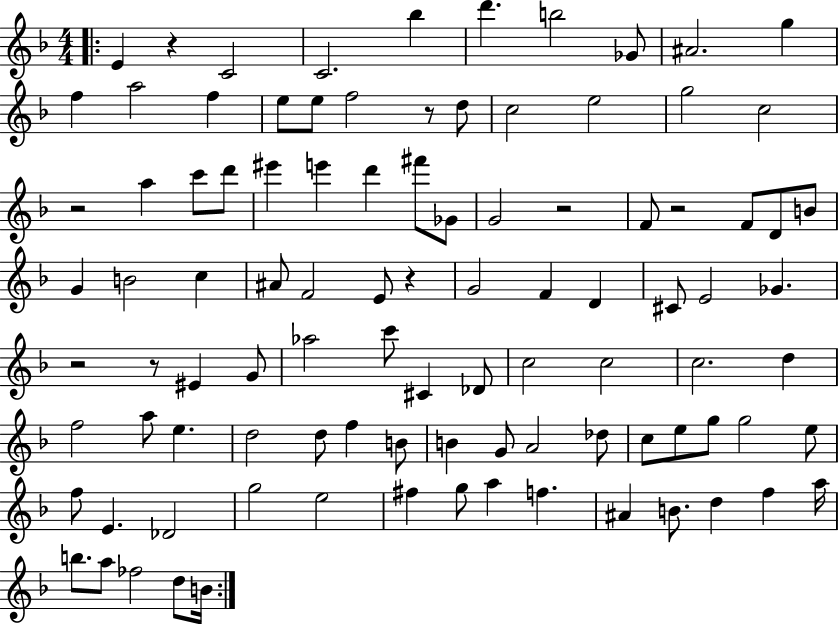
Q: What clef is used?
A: treble